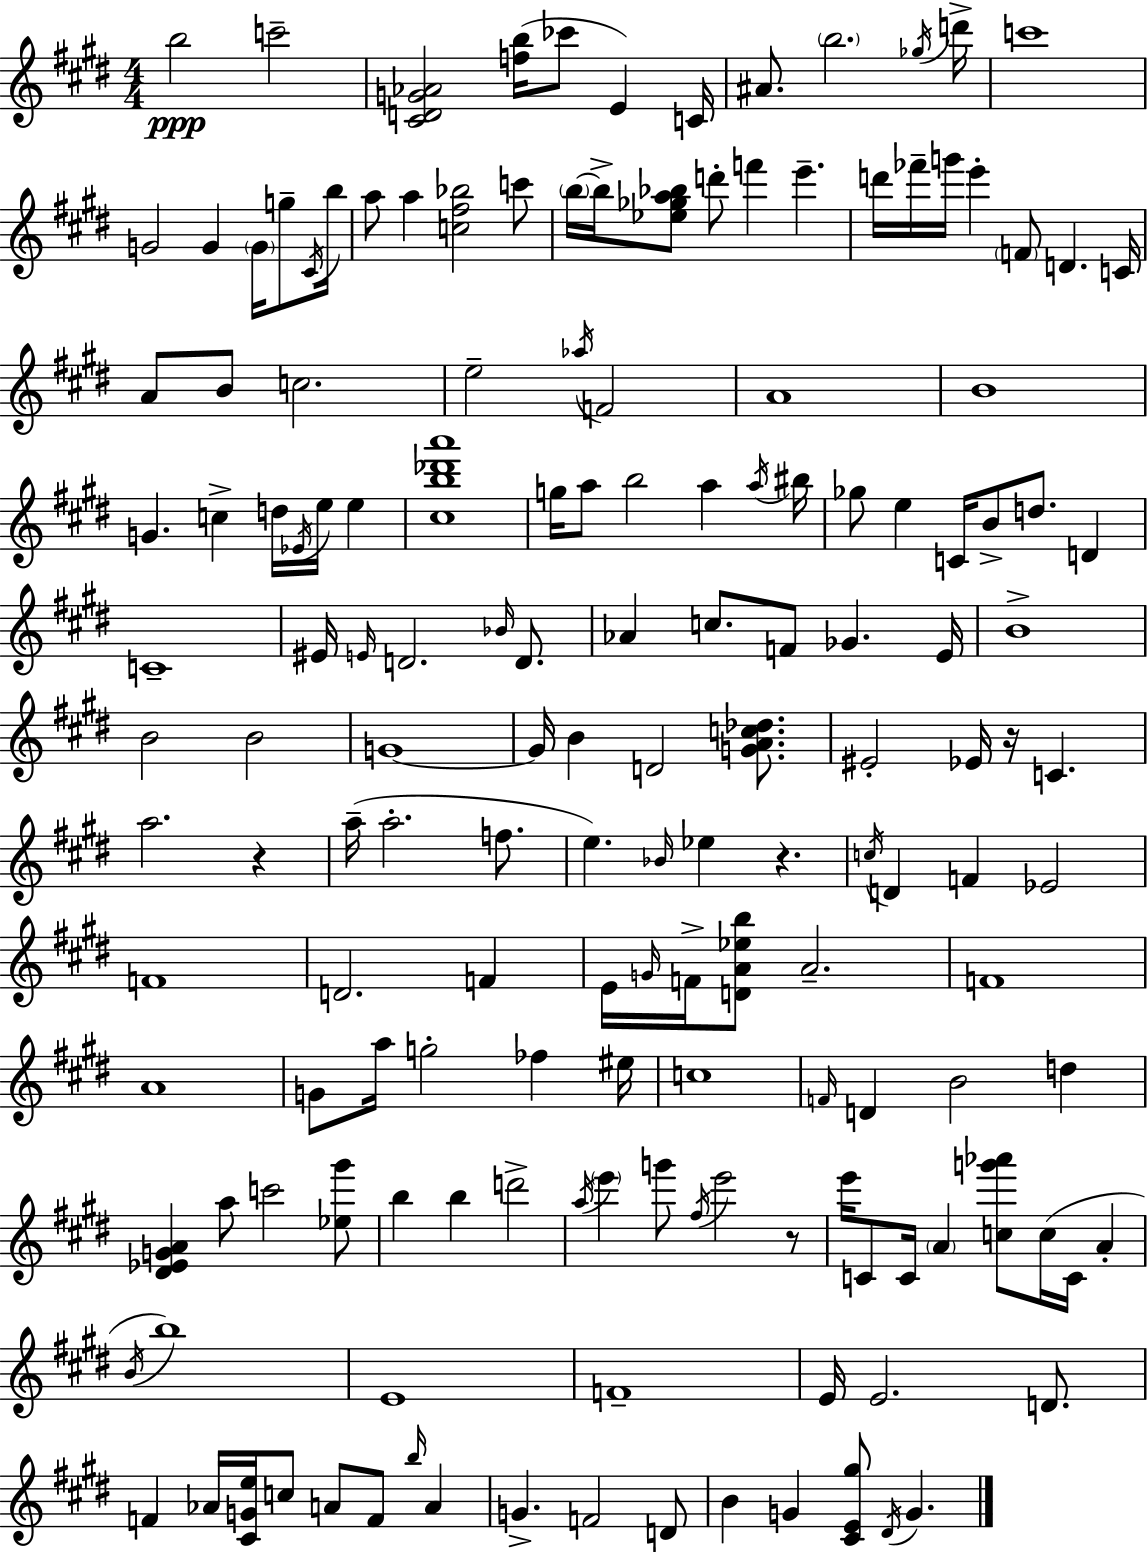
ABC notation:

X:1
T:
M:4/4
L:1/8
K:E
!ppp!b4 !tenuto!=c'4 | [C=D=G_A]4 ([=fb]/2 _c' E2) =C/2 | ^A3/2 b6 {/_g/2} !accent!=d'/2 | =c'8 |
=G4 =G2 =G/2 !tenuto!=g {/C/2} b/2 | a a2 [=cf_b]4 =c' | b/2- !accent!b/2 [_e_ga_b] .=d' =f'2 !tenuto!=e'3 | =d'/2 !tenuto!_f'/2 =g'/2 .e'2 =F =D3 =C/2 |
A B =c6 | !tenuto!e4 {/_a/2} =F4 | A8 | B8 |
=G3 !accent!=c2 =d/2 {/_E/2} =e/2 =e2 | [cb_d'a']8 | =g/2 a b4 a2 {/a/2} ^b/2 | _g e2 =C/2 !accent!B =d3/2 =D2 |
!tenuto!=C8 | ^E/2 {=E/2} =D6 {_B/2} =D3/2 | _A2 =c3/2 =F _G3 E/2 | !accent!B8 |
B4 B4 | =G8- | =G/2 B2 =D4 [=GA=c_d]3/2 | .^E4 _E/2 z/2 =C3 |
a6 z2 | (!tenuto!a/2 .a6 =f3/2 | e3) {_B/2} _e2 z3 | {/=c/2} =D2 =F2 _E4 |
=F8 | =D6 =F2 | E/2 {=G/2} !accent!=F/2 [=DA_eb] !tenuto!A6 | =F8 |
A8 | =G a/2 .=g4 _f2 ^e/2 | =c8 | {=F/2} =D2 B4 =d2 |
[D_E=GA]2 a =c'4 [_e^g'] | b2 b2 !accent!=d'4 | {/a/2} e'2 =g' {/f/2} e'4 z | e'/2 =C =C/2 A2 [=c=g'_a'] (=c/2 =C/2 .=A2 |
{/B/2} b8) | E8 | !tenuto!=F8 | E/2 E6 =D3/2 |
=F2 _A/2 [C=Ge]/2 =c =A =F {b/2} =A2 | !accent!=G3 =F4 =D | B2 =G2 [CE^g] {/D/2} =G3 |]